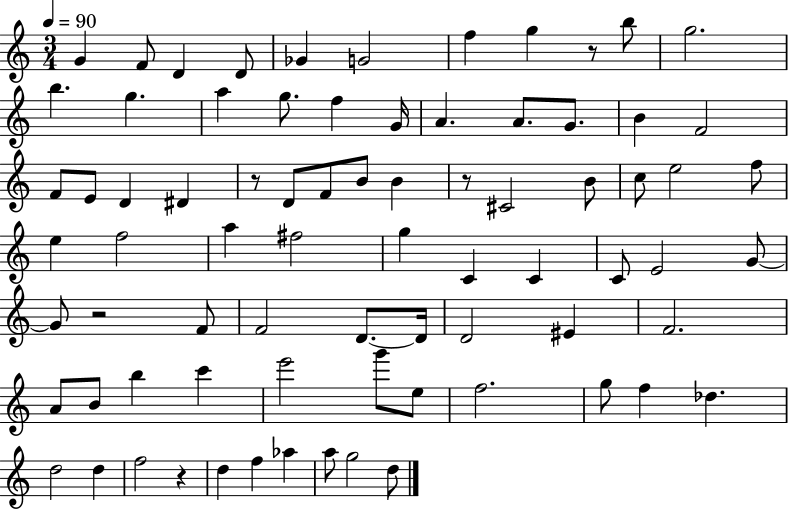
G4/q F4/e D4/q D4/e Gb4/q G4/h F5/q G5/q R/e B5/e G5/h. B5/q. G5/q. A5/q G5/e. F5/q G4/s A4/q. A4/e. G4/e. B4/q F4/h F4/e E4/e D4/q D#4/q R/e D4/e F4/e B4/e B4/q R/e C#4/h B4/e C5/e E5/h F5/e E5/q F5/h A5/q F#5/h G5/q C4/q C4/q C4/e E4/h G4/e G4/e R/h F4/e F4/h D4/e. D4/s D4/h E#4/q F4/h. A4/e B4/e B5/q C6/q E6/h G6/e E5/e F5/h. G5/e F5/q Db5/q. D5/h D5/q F5/h R/q D5/q F5/q Ab5/q A5/e G5/h D5/e